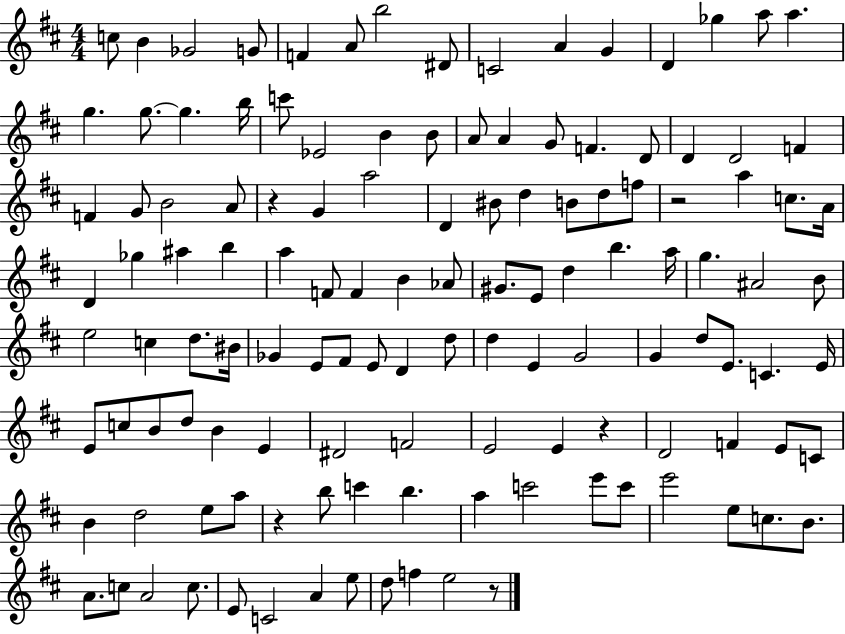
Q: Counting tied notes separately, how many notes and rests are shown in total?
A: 126